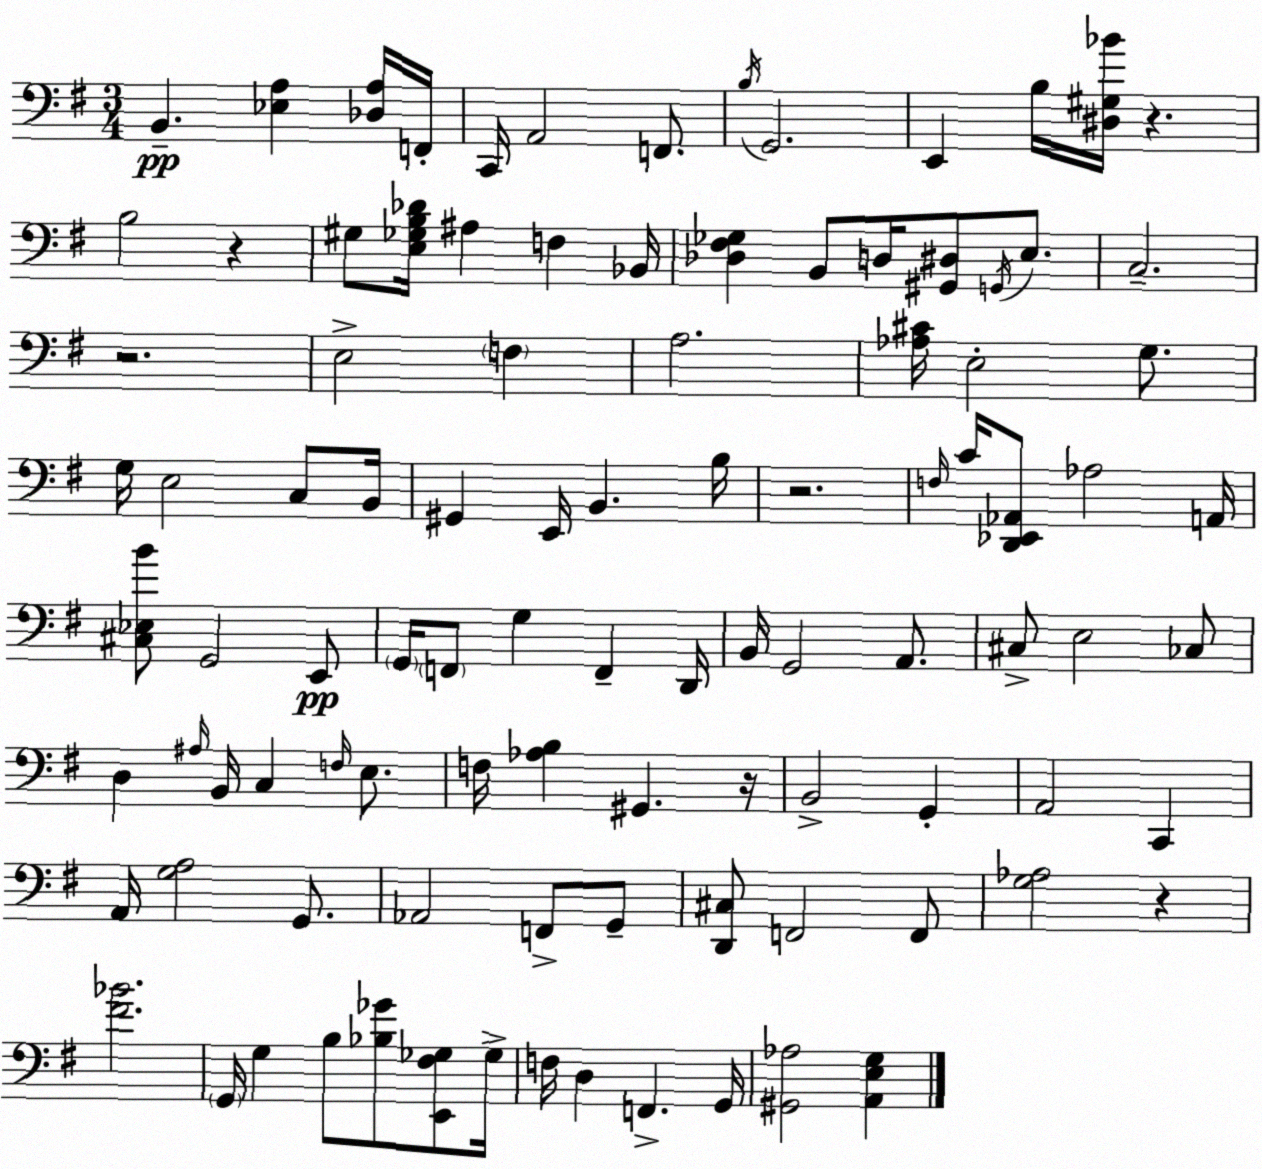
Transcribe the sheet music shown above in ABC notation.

X:1
T:
M:3/4
L:1/8
K:Em clef=bass
!pp!!tenuto!B,,3 [_E,A,]2 [_D,A,]/2 .=F,,/2 | C,,/2 A,,4 =F,,3/2 | {/B,/2} G,,6 | E,,2 B,/2 [^D,^G,_B]/2 z3 |
B,4 z2 | ^G, [E,_G,B,_D]/2 ^A,2 =F,2 _B,,/2 | [_D,F,_G,]2 B,, =D,/2 [^G,,^D,] {/=G,,/2} E,3/2 | !tenuto!C,6 |
z6 | !accent!E,4 =F,2 | A,6 | [_A,^C]/2 .E,4 G,3/2 |
G,/2 E,4 C, B,,/2 | ^G,,2 E,,/2 B,,3 B,/2 | z6 | {=F,/2} C/2 [D,,_E,,_A,,] _A,4 =A,,/2 |
[^C,_E,B] G,,4 !pp!=E,, | G,,/2 =F,, G,2 !tenuto!=F,,2 D,,/2 | B,,/2 G,,4 A,,3/2 | !accent!^C, E,4 _C, |
D,2 {^A,/2} B,,/2 C,2 {=F,/2} E,3/2 | =F,/2 [_A,B,]2 ^G,,3 z/2 | !accent!B,,4 .G,,2 | A,,4 C,,2 |
A,,/2 [G,A,]4 G,,3/2 | _A,,4 !accent!=F,, !tenuto!G,, | [D,,^C,] =F,,4 =F,, | [G,_A,]4 z2 |
[F_B]6 | G,,/2 G,2 B, [_B,_G] [E,,F,_G,] !accent!_G,/2 | =F,/2 D,2 !accent!=F,,3 G,,/2 | [^G,,_A,]4 [=A,,E,=G,]2 |]